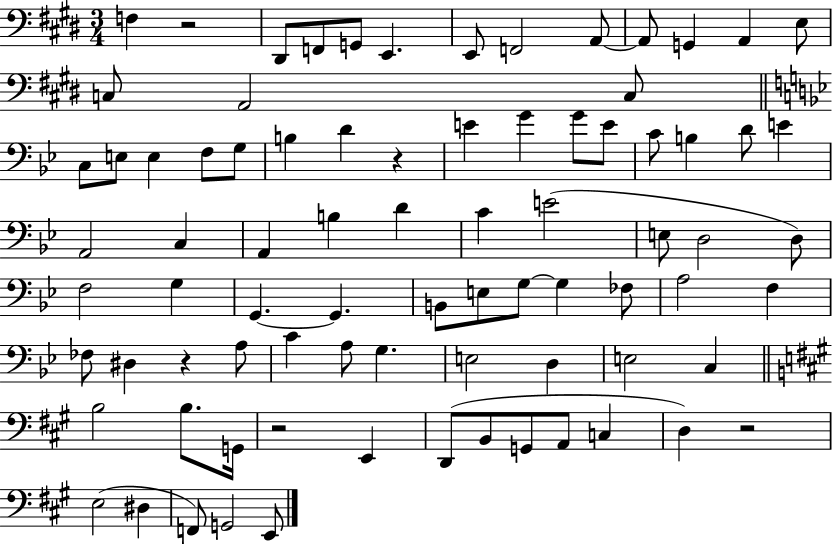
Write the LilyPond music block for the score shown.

{
  \clef bass
  \numericTimeSignature
  \time 3/4
  \key e \major
  f4 r2 | dis,8 f,8 g,8 e,4. | e,8 f,2 a,8~ | a,8 g,4 a,4 e8 | \break c8 a,2 c8 | \bar "||" \break \key bes \major c8 e8 e4 f8 g8 | b4 d'4 r4 | e'4 g'4 g'8 e'8 | c'8 b4 d'8 e'4 | \break a,2 c4 | a,4 b4 d'4 | c'4 e'2( | e8 d2 d8) | \break f2 g4 | g,4.~ g,4. | b,8 e8 g8~ g4 fes8 | a2 f4 | \break fes8 dis4 r4 a8 | c'4 a8 g4. | e2 d4 | e2 c4 | \break \bar "||" \break \key a \major b2 b8. g,16 | r2 e,4 | d,8( b,8 g,8 a,8 c4 | d4) r2 | \break e2( dis4 | f,8) g,2 e,8 | \bar "|."
}